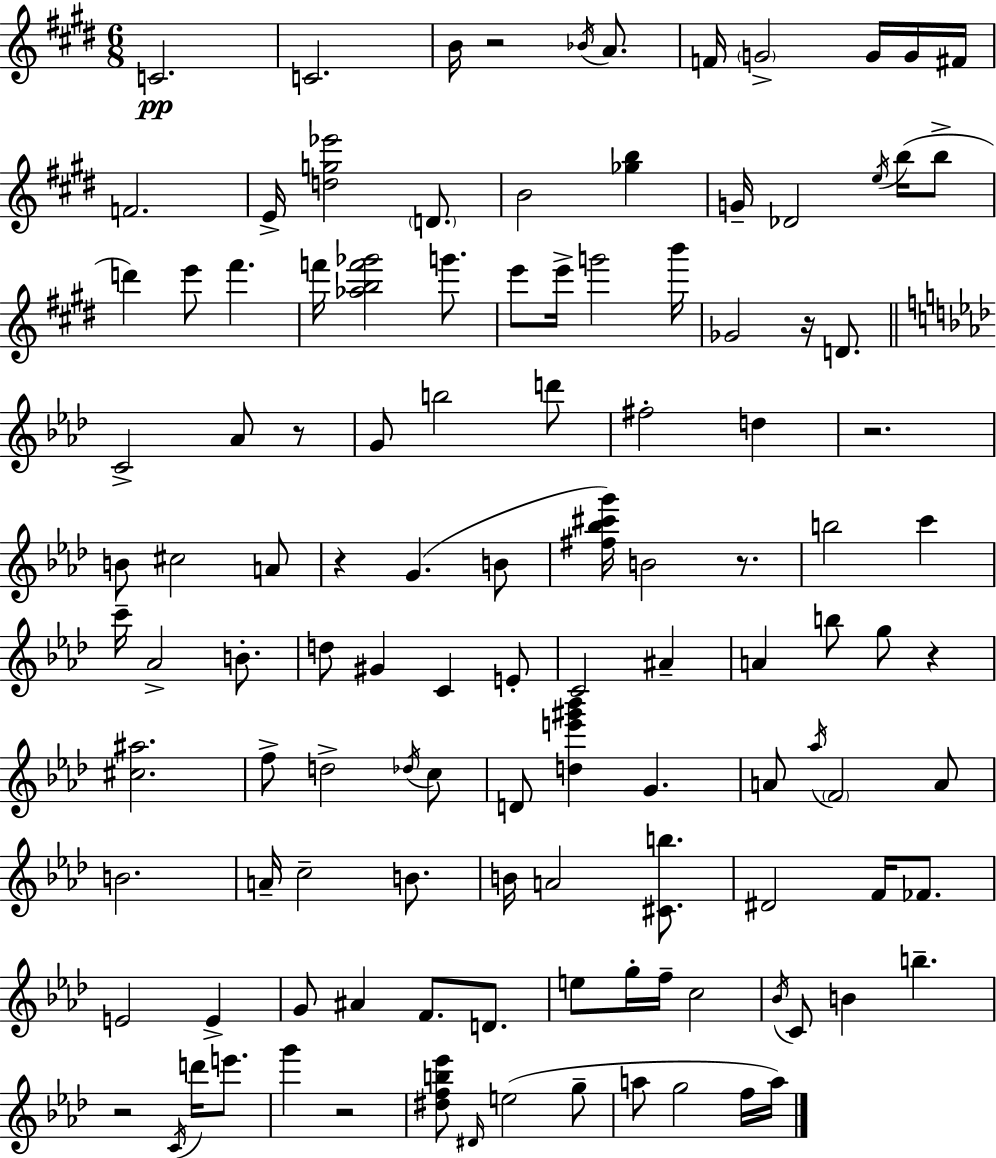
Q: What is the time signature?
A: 6/8